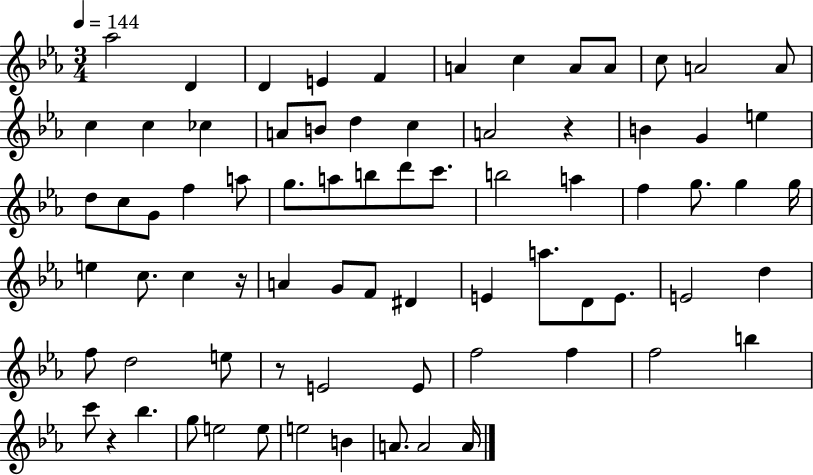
Ab5/h D4/q D4/q E4/q F4/q A4/q C5/q A4/e A4/e C5/e A4/h A4/e C5/q C5/q Cb5/q A4/e B4/e D5/q C5/q A4/h R/q B4/q G4/q E5/q D5/e C5/e G4/e F5/q A5/e G5/e. A5/e B5/e D6/e C6/e. B5/h A5/q F5/q G5/e. G5/q G5/s E5/q C5/e. C5/q R/s A4/q G4/e F4/e D#4/q E4/q A5/e. D4/e E4/e. E4/h D5/q F5/e D5/h E5/e R/e E4/h E4/e F5/h F5/q F5/h B5/q C6/e R/q Bb5/q. G5/e E5/h E5/e E5/h B4/q A4/e. A4/h A4/s